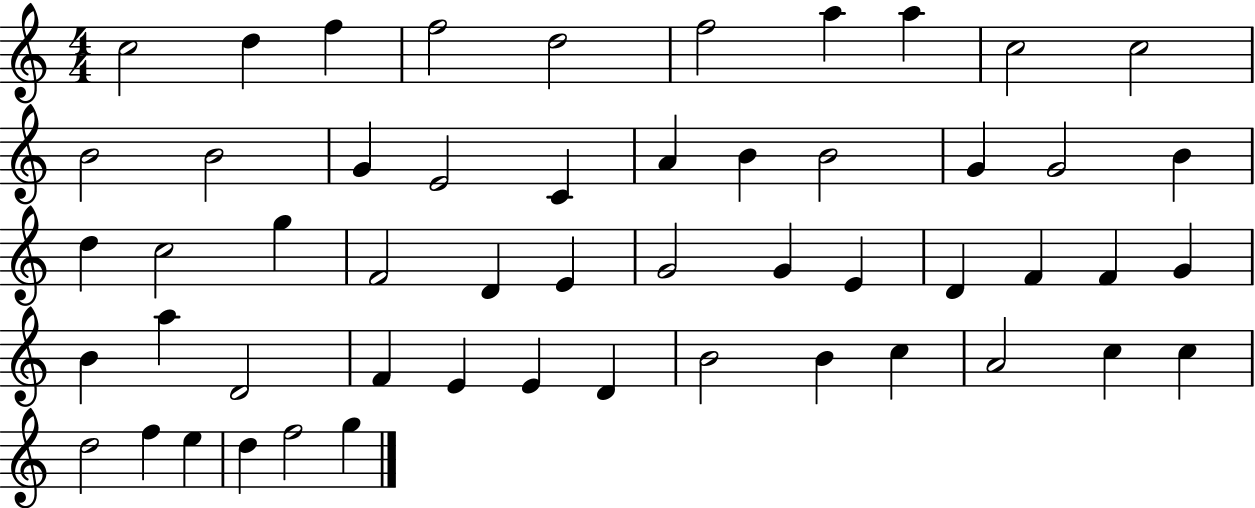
{
  \clef treble
  \numericTimeSignature
  \time 4/4
  \key c \major
  c''2 d''4 f''4 | f''2 d''2 | f''2 a''4 a''4 | c''2 c''2 | \break b'2 b'2 | g'4 e'2 c'4 | a'4 b'4 b'2 | g'4 g'2 b'4 | \break d''4 c''2 g''4 | f'2 d'4 e'4 | g'2 g'4 e'4 | d'4 f'4 f'4 g'4 | \break b'4 a''4 d'2 | f'4 e'4 e'4 d'4 | b'2 b'4 c''4 | a'2 c''4 c''4 | \break d''2 f''4 e''4 | d''4 f''2 g''4 | \bar "|."
}